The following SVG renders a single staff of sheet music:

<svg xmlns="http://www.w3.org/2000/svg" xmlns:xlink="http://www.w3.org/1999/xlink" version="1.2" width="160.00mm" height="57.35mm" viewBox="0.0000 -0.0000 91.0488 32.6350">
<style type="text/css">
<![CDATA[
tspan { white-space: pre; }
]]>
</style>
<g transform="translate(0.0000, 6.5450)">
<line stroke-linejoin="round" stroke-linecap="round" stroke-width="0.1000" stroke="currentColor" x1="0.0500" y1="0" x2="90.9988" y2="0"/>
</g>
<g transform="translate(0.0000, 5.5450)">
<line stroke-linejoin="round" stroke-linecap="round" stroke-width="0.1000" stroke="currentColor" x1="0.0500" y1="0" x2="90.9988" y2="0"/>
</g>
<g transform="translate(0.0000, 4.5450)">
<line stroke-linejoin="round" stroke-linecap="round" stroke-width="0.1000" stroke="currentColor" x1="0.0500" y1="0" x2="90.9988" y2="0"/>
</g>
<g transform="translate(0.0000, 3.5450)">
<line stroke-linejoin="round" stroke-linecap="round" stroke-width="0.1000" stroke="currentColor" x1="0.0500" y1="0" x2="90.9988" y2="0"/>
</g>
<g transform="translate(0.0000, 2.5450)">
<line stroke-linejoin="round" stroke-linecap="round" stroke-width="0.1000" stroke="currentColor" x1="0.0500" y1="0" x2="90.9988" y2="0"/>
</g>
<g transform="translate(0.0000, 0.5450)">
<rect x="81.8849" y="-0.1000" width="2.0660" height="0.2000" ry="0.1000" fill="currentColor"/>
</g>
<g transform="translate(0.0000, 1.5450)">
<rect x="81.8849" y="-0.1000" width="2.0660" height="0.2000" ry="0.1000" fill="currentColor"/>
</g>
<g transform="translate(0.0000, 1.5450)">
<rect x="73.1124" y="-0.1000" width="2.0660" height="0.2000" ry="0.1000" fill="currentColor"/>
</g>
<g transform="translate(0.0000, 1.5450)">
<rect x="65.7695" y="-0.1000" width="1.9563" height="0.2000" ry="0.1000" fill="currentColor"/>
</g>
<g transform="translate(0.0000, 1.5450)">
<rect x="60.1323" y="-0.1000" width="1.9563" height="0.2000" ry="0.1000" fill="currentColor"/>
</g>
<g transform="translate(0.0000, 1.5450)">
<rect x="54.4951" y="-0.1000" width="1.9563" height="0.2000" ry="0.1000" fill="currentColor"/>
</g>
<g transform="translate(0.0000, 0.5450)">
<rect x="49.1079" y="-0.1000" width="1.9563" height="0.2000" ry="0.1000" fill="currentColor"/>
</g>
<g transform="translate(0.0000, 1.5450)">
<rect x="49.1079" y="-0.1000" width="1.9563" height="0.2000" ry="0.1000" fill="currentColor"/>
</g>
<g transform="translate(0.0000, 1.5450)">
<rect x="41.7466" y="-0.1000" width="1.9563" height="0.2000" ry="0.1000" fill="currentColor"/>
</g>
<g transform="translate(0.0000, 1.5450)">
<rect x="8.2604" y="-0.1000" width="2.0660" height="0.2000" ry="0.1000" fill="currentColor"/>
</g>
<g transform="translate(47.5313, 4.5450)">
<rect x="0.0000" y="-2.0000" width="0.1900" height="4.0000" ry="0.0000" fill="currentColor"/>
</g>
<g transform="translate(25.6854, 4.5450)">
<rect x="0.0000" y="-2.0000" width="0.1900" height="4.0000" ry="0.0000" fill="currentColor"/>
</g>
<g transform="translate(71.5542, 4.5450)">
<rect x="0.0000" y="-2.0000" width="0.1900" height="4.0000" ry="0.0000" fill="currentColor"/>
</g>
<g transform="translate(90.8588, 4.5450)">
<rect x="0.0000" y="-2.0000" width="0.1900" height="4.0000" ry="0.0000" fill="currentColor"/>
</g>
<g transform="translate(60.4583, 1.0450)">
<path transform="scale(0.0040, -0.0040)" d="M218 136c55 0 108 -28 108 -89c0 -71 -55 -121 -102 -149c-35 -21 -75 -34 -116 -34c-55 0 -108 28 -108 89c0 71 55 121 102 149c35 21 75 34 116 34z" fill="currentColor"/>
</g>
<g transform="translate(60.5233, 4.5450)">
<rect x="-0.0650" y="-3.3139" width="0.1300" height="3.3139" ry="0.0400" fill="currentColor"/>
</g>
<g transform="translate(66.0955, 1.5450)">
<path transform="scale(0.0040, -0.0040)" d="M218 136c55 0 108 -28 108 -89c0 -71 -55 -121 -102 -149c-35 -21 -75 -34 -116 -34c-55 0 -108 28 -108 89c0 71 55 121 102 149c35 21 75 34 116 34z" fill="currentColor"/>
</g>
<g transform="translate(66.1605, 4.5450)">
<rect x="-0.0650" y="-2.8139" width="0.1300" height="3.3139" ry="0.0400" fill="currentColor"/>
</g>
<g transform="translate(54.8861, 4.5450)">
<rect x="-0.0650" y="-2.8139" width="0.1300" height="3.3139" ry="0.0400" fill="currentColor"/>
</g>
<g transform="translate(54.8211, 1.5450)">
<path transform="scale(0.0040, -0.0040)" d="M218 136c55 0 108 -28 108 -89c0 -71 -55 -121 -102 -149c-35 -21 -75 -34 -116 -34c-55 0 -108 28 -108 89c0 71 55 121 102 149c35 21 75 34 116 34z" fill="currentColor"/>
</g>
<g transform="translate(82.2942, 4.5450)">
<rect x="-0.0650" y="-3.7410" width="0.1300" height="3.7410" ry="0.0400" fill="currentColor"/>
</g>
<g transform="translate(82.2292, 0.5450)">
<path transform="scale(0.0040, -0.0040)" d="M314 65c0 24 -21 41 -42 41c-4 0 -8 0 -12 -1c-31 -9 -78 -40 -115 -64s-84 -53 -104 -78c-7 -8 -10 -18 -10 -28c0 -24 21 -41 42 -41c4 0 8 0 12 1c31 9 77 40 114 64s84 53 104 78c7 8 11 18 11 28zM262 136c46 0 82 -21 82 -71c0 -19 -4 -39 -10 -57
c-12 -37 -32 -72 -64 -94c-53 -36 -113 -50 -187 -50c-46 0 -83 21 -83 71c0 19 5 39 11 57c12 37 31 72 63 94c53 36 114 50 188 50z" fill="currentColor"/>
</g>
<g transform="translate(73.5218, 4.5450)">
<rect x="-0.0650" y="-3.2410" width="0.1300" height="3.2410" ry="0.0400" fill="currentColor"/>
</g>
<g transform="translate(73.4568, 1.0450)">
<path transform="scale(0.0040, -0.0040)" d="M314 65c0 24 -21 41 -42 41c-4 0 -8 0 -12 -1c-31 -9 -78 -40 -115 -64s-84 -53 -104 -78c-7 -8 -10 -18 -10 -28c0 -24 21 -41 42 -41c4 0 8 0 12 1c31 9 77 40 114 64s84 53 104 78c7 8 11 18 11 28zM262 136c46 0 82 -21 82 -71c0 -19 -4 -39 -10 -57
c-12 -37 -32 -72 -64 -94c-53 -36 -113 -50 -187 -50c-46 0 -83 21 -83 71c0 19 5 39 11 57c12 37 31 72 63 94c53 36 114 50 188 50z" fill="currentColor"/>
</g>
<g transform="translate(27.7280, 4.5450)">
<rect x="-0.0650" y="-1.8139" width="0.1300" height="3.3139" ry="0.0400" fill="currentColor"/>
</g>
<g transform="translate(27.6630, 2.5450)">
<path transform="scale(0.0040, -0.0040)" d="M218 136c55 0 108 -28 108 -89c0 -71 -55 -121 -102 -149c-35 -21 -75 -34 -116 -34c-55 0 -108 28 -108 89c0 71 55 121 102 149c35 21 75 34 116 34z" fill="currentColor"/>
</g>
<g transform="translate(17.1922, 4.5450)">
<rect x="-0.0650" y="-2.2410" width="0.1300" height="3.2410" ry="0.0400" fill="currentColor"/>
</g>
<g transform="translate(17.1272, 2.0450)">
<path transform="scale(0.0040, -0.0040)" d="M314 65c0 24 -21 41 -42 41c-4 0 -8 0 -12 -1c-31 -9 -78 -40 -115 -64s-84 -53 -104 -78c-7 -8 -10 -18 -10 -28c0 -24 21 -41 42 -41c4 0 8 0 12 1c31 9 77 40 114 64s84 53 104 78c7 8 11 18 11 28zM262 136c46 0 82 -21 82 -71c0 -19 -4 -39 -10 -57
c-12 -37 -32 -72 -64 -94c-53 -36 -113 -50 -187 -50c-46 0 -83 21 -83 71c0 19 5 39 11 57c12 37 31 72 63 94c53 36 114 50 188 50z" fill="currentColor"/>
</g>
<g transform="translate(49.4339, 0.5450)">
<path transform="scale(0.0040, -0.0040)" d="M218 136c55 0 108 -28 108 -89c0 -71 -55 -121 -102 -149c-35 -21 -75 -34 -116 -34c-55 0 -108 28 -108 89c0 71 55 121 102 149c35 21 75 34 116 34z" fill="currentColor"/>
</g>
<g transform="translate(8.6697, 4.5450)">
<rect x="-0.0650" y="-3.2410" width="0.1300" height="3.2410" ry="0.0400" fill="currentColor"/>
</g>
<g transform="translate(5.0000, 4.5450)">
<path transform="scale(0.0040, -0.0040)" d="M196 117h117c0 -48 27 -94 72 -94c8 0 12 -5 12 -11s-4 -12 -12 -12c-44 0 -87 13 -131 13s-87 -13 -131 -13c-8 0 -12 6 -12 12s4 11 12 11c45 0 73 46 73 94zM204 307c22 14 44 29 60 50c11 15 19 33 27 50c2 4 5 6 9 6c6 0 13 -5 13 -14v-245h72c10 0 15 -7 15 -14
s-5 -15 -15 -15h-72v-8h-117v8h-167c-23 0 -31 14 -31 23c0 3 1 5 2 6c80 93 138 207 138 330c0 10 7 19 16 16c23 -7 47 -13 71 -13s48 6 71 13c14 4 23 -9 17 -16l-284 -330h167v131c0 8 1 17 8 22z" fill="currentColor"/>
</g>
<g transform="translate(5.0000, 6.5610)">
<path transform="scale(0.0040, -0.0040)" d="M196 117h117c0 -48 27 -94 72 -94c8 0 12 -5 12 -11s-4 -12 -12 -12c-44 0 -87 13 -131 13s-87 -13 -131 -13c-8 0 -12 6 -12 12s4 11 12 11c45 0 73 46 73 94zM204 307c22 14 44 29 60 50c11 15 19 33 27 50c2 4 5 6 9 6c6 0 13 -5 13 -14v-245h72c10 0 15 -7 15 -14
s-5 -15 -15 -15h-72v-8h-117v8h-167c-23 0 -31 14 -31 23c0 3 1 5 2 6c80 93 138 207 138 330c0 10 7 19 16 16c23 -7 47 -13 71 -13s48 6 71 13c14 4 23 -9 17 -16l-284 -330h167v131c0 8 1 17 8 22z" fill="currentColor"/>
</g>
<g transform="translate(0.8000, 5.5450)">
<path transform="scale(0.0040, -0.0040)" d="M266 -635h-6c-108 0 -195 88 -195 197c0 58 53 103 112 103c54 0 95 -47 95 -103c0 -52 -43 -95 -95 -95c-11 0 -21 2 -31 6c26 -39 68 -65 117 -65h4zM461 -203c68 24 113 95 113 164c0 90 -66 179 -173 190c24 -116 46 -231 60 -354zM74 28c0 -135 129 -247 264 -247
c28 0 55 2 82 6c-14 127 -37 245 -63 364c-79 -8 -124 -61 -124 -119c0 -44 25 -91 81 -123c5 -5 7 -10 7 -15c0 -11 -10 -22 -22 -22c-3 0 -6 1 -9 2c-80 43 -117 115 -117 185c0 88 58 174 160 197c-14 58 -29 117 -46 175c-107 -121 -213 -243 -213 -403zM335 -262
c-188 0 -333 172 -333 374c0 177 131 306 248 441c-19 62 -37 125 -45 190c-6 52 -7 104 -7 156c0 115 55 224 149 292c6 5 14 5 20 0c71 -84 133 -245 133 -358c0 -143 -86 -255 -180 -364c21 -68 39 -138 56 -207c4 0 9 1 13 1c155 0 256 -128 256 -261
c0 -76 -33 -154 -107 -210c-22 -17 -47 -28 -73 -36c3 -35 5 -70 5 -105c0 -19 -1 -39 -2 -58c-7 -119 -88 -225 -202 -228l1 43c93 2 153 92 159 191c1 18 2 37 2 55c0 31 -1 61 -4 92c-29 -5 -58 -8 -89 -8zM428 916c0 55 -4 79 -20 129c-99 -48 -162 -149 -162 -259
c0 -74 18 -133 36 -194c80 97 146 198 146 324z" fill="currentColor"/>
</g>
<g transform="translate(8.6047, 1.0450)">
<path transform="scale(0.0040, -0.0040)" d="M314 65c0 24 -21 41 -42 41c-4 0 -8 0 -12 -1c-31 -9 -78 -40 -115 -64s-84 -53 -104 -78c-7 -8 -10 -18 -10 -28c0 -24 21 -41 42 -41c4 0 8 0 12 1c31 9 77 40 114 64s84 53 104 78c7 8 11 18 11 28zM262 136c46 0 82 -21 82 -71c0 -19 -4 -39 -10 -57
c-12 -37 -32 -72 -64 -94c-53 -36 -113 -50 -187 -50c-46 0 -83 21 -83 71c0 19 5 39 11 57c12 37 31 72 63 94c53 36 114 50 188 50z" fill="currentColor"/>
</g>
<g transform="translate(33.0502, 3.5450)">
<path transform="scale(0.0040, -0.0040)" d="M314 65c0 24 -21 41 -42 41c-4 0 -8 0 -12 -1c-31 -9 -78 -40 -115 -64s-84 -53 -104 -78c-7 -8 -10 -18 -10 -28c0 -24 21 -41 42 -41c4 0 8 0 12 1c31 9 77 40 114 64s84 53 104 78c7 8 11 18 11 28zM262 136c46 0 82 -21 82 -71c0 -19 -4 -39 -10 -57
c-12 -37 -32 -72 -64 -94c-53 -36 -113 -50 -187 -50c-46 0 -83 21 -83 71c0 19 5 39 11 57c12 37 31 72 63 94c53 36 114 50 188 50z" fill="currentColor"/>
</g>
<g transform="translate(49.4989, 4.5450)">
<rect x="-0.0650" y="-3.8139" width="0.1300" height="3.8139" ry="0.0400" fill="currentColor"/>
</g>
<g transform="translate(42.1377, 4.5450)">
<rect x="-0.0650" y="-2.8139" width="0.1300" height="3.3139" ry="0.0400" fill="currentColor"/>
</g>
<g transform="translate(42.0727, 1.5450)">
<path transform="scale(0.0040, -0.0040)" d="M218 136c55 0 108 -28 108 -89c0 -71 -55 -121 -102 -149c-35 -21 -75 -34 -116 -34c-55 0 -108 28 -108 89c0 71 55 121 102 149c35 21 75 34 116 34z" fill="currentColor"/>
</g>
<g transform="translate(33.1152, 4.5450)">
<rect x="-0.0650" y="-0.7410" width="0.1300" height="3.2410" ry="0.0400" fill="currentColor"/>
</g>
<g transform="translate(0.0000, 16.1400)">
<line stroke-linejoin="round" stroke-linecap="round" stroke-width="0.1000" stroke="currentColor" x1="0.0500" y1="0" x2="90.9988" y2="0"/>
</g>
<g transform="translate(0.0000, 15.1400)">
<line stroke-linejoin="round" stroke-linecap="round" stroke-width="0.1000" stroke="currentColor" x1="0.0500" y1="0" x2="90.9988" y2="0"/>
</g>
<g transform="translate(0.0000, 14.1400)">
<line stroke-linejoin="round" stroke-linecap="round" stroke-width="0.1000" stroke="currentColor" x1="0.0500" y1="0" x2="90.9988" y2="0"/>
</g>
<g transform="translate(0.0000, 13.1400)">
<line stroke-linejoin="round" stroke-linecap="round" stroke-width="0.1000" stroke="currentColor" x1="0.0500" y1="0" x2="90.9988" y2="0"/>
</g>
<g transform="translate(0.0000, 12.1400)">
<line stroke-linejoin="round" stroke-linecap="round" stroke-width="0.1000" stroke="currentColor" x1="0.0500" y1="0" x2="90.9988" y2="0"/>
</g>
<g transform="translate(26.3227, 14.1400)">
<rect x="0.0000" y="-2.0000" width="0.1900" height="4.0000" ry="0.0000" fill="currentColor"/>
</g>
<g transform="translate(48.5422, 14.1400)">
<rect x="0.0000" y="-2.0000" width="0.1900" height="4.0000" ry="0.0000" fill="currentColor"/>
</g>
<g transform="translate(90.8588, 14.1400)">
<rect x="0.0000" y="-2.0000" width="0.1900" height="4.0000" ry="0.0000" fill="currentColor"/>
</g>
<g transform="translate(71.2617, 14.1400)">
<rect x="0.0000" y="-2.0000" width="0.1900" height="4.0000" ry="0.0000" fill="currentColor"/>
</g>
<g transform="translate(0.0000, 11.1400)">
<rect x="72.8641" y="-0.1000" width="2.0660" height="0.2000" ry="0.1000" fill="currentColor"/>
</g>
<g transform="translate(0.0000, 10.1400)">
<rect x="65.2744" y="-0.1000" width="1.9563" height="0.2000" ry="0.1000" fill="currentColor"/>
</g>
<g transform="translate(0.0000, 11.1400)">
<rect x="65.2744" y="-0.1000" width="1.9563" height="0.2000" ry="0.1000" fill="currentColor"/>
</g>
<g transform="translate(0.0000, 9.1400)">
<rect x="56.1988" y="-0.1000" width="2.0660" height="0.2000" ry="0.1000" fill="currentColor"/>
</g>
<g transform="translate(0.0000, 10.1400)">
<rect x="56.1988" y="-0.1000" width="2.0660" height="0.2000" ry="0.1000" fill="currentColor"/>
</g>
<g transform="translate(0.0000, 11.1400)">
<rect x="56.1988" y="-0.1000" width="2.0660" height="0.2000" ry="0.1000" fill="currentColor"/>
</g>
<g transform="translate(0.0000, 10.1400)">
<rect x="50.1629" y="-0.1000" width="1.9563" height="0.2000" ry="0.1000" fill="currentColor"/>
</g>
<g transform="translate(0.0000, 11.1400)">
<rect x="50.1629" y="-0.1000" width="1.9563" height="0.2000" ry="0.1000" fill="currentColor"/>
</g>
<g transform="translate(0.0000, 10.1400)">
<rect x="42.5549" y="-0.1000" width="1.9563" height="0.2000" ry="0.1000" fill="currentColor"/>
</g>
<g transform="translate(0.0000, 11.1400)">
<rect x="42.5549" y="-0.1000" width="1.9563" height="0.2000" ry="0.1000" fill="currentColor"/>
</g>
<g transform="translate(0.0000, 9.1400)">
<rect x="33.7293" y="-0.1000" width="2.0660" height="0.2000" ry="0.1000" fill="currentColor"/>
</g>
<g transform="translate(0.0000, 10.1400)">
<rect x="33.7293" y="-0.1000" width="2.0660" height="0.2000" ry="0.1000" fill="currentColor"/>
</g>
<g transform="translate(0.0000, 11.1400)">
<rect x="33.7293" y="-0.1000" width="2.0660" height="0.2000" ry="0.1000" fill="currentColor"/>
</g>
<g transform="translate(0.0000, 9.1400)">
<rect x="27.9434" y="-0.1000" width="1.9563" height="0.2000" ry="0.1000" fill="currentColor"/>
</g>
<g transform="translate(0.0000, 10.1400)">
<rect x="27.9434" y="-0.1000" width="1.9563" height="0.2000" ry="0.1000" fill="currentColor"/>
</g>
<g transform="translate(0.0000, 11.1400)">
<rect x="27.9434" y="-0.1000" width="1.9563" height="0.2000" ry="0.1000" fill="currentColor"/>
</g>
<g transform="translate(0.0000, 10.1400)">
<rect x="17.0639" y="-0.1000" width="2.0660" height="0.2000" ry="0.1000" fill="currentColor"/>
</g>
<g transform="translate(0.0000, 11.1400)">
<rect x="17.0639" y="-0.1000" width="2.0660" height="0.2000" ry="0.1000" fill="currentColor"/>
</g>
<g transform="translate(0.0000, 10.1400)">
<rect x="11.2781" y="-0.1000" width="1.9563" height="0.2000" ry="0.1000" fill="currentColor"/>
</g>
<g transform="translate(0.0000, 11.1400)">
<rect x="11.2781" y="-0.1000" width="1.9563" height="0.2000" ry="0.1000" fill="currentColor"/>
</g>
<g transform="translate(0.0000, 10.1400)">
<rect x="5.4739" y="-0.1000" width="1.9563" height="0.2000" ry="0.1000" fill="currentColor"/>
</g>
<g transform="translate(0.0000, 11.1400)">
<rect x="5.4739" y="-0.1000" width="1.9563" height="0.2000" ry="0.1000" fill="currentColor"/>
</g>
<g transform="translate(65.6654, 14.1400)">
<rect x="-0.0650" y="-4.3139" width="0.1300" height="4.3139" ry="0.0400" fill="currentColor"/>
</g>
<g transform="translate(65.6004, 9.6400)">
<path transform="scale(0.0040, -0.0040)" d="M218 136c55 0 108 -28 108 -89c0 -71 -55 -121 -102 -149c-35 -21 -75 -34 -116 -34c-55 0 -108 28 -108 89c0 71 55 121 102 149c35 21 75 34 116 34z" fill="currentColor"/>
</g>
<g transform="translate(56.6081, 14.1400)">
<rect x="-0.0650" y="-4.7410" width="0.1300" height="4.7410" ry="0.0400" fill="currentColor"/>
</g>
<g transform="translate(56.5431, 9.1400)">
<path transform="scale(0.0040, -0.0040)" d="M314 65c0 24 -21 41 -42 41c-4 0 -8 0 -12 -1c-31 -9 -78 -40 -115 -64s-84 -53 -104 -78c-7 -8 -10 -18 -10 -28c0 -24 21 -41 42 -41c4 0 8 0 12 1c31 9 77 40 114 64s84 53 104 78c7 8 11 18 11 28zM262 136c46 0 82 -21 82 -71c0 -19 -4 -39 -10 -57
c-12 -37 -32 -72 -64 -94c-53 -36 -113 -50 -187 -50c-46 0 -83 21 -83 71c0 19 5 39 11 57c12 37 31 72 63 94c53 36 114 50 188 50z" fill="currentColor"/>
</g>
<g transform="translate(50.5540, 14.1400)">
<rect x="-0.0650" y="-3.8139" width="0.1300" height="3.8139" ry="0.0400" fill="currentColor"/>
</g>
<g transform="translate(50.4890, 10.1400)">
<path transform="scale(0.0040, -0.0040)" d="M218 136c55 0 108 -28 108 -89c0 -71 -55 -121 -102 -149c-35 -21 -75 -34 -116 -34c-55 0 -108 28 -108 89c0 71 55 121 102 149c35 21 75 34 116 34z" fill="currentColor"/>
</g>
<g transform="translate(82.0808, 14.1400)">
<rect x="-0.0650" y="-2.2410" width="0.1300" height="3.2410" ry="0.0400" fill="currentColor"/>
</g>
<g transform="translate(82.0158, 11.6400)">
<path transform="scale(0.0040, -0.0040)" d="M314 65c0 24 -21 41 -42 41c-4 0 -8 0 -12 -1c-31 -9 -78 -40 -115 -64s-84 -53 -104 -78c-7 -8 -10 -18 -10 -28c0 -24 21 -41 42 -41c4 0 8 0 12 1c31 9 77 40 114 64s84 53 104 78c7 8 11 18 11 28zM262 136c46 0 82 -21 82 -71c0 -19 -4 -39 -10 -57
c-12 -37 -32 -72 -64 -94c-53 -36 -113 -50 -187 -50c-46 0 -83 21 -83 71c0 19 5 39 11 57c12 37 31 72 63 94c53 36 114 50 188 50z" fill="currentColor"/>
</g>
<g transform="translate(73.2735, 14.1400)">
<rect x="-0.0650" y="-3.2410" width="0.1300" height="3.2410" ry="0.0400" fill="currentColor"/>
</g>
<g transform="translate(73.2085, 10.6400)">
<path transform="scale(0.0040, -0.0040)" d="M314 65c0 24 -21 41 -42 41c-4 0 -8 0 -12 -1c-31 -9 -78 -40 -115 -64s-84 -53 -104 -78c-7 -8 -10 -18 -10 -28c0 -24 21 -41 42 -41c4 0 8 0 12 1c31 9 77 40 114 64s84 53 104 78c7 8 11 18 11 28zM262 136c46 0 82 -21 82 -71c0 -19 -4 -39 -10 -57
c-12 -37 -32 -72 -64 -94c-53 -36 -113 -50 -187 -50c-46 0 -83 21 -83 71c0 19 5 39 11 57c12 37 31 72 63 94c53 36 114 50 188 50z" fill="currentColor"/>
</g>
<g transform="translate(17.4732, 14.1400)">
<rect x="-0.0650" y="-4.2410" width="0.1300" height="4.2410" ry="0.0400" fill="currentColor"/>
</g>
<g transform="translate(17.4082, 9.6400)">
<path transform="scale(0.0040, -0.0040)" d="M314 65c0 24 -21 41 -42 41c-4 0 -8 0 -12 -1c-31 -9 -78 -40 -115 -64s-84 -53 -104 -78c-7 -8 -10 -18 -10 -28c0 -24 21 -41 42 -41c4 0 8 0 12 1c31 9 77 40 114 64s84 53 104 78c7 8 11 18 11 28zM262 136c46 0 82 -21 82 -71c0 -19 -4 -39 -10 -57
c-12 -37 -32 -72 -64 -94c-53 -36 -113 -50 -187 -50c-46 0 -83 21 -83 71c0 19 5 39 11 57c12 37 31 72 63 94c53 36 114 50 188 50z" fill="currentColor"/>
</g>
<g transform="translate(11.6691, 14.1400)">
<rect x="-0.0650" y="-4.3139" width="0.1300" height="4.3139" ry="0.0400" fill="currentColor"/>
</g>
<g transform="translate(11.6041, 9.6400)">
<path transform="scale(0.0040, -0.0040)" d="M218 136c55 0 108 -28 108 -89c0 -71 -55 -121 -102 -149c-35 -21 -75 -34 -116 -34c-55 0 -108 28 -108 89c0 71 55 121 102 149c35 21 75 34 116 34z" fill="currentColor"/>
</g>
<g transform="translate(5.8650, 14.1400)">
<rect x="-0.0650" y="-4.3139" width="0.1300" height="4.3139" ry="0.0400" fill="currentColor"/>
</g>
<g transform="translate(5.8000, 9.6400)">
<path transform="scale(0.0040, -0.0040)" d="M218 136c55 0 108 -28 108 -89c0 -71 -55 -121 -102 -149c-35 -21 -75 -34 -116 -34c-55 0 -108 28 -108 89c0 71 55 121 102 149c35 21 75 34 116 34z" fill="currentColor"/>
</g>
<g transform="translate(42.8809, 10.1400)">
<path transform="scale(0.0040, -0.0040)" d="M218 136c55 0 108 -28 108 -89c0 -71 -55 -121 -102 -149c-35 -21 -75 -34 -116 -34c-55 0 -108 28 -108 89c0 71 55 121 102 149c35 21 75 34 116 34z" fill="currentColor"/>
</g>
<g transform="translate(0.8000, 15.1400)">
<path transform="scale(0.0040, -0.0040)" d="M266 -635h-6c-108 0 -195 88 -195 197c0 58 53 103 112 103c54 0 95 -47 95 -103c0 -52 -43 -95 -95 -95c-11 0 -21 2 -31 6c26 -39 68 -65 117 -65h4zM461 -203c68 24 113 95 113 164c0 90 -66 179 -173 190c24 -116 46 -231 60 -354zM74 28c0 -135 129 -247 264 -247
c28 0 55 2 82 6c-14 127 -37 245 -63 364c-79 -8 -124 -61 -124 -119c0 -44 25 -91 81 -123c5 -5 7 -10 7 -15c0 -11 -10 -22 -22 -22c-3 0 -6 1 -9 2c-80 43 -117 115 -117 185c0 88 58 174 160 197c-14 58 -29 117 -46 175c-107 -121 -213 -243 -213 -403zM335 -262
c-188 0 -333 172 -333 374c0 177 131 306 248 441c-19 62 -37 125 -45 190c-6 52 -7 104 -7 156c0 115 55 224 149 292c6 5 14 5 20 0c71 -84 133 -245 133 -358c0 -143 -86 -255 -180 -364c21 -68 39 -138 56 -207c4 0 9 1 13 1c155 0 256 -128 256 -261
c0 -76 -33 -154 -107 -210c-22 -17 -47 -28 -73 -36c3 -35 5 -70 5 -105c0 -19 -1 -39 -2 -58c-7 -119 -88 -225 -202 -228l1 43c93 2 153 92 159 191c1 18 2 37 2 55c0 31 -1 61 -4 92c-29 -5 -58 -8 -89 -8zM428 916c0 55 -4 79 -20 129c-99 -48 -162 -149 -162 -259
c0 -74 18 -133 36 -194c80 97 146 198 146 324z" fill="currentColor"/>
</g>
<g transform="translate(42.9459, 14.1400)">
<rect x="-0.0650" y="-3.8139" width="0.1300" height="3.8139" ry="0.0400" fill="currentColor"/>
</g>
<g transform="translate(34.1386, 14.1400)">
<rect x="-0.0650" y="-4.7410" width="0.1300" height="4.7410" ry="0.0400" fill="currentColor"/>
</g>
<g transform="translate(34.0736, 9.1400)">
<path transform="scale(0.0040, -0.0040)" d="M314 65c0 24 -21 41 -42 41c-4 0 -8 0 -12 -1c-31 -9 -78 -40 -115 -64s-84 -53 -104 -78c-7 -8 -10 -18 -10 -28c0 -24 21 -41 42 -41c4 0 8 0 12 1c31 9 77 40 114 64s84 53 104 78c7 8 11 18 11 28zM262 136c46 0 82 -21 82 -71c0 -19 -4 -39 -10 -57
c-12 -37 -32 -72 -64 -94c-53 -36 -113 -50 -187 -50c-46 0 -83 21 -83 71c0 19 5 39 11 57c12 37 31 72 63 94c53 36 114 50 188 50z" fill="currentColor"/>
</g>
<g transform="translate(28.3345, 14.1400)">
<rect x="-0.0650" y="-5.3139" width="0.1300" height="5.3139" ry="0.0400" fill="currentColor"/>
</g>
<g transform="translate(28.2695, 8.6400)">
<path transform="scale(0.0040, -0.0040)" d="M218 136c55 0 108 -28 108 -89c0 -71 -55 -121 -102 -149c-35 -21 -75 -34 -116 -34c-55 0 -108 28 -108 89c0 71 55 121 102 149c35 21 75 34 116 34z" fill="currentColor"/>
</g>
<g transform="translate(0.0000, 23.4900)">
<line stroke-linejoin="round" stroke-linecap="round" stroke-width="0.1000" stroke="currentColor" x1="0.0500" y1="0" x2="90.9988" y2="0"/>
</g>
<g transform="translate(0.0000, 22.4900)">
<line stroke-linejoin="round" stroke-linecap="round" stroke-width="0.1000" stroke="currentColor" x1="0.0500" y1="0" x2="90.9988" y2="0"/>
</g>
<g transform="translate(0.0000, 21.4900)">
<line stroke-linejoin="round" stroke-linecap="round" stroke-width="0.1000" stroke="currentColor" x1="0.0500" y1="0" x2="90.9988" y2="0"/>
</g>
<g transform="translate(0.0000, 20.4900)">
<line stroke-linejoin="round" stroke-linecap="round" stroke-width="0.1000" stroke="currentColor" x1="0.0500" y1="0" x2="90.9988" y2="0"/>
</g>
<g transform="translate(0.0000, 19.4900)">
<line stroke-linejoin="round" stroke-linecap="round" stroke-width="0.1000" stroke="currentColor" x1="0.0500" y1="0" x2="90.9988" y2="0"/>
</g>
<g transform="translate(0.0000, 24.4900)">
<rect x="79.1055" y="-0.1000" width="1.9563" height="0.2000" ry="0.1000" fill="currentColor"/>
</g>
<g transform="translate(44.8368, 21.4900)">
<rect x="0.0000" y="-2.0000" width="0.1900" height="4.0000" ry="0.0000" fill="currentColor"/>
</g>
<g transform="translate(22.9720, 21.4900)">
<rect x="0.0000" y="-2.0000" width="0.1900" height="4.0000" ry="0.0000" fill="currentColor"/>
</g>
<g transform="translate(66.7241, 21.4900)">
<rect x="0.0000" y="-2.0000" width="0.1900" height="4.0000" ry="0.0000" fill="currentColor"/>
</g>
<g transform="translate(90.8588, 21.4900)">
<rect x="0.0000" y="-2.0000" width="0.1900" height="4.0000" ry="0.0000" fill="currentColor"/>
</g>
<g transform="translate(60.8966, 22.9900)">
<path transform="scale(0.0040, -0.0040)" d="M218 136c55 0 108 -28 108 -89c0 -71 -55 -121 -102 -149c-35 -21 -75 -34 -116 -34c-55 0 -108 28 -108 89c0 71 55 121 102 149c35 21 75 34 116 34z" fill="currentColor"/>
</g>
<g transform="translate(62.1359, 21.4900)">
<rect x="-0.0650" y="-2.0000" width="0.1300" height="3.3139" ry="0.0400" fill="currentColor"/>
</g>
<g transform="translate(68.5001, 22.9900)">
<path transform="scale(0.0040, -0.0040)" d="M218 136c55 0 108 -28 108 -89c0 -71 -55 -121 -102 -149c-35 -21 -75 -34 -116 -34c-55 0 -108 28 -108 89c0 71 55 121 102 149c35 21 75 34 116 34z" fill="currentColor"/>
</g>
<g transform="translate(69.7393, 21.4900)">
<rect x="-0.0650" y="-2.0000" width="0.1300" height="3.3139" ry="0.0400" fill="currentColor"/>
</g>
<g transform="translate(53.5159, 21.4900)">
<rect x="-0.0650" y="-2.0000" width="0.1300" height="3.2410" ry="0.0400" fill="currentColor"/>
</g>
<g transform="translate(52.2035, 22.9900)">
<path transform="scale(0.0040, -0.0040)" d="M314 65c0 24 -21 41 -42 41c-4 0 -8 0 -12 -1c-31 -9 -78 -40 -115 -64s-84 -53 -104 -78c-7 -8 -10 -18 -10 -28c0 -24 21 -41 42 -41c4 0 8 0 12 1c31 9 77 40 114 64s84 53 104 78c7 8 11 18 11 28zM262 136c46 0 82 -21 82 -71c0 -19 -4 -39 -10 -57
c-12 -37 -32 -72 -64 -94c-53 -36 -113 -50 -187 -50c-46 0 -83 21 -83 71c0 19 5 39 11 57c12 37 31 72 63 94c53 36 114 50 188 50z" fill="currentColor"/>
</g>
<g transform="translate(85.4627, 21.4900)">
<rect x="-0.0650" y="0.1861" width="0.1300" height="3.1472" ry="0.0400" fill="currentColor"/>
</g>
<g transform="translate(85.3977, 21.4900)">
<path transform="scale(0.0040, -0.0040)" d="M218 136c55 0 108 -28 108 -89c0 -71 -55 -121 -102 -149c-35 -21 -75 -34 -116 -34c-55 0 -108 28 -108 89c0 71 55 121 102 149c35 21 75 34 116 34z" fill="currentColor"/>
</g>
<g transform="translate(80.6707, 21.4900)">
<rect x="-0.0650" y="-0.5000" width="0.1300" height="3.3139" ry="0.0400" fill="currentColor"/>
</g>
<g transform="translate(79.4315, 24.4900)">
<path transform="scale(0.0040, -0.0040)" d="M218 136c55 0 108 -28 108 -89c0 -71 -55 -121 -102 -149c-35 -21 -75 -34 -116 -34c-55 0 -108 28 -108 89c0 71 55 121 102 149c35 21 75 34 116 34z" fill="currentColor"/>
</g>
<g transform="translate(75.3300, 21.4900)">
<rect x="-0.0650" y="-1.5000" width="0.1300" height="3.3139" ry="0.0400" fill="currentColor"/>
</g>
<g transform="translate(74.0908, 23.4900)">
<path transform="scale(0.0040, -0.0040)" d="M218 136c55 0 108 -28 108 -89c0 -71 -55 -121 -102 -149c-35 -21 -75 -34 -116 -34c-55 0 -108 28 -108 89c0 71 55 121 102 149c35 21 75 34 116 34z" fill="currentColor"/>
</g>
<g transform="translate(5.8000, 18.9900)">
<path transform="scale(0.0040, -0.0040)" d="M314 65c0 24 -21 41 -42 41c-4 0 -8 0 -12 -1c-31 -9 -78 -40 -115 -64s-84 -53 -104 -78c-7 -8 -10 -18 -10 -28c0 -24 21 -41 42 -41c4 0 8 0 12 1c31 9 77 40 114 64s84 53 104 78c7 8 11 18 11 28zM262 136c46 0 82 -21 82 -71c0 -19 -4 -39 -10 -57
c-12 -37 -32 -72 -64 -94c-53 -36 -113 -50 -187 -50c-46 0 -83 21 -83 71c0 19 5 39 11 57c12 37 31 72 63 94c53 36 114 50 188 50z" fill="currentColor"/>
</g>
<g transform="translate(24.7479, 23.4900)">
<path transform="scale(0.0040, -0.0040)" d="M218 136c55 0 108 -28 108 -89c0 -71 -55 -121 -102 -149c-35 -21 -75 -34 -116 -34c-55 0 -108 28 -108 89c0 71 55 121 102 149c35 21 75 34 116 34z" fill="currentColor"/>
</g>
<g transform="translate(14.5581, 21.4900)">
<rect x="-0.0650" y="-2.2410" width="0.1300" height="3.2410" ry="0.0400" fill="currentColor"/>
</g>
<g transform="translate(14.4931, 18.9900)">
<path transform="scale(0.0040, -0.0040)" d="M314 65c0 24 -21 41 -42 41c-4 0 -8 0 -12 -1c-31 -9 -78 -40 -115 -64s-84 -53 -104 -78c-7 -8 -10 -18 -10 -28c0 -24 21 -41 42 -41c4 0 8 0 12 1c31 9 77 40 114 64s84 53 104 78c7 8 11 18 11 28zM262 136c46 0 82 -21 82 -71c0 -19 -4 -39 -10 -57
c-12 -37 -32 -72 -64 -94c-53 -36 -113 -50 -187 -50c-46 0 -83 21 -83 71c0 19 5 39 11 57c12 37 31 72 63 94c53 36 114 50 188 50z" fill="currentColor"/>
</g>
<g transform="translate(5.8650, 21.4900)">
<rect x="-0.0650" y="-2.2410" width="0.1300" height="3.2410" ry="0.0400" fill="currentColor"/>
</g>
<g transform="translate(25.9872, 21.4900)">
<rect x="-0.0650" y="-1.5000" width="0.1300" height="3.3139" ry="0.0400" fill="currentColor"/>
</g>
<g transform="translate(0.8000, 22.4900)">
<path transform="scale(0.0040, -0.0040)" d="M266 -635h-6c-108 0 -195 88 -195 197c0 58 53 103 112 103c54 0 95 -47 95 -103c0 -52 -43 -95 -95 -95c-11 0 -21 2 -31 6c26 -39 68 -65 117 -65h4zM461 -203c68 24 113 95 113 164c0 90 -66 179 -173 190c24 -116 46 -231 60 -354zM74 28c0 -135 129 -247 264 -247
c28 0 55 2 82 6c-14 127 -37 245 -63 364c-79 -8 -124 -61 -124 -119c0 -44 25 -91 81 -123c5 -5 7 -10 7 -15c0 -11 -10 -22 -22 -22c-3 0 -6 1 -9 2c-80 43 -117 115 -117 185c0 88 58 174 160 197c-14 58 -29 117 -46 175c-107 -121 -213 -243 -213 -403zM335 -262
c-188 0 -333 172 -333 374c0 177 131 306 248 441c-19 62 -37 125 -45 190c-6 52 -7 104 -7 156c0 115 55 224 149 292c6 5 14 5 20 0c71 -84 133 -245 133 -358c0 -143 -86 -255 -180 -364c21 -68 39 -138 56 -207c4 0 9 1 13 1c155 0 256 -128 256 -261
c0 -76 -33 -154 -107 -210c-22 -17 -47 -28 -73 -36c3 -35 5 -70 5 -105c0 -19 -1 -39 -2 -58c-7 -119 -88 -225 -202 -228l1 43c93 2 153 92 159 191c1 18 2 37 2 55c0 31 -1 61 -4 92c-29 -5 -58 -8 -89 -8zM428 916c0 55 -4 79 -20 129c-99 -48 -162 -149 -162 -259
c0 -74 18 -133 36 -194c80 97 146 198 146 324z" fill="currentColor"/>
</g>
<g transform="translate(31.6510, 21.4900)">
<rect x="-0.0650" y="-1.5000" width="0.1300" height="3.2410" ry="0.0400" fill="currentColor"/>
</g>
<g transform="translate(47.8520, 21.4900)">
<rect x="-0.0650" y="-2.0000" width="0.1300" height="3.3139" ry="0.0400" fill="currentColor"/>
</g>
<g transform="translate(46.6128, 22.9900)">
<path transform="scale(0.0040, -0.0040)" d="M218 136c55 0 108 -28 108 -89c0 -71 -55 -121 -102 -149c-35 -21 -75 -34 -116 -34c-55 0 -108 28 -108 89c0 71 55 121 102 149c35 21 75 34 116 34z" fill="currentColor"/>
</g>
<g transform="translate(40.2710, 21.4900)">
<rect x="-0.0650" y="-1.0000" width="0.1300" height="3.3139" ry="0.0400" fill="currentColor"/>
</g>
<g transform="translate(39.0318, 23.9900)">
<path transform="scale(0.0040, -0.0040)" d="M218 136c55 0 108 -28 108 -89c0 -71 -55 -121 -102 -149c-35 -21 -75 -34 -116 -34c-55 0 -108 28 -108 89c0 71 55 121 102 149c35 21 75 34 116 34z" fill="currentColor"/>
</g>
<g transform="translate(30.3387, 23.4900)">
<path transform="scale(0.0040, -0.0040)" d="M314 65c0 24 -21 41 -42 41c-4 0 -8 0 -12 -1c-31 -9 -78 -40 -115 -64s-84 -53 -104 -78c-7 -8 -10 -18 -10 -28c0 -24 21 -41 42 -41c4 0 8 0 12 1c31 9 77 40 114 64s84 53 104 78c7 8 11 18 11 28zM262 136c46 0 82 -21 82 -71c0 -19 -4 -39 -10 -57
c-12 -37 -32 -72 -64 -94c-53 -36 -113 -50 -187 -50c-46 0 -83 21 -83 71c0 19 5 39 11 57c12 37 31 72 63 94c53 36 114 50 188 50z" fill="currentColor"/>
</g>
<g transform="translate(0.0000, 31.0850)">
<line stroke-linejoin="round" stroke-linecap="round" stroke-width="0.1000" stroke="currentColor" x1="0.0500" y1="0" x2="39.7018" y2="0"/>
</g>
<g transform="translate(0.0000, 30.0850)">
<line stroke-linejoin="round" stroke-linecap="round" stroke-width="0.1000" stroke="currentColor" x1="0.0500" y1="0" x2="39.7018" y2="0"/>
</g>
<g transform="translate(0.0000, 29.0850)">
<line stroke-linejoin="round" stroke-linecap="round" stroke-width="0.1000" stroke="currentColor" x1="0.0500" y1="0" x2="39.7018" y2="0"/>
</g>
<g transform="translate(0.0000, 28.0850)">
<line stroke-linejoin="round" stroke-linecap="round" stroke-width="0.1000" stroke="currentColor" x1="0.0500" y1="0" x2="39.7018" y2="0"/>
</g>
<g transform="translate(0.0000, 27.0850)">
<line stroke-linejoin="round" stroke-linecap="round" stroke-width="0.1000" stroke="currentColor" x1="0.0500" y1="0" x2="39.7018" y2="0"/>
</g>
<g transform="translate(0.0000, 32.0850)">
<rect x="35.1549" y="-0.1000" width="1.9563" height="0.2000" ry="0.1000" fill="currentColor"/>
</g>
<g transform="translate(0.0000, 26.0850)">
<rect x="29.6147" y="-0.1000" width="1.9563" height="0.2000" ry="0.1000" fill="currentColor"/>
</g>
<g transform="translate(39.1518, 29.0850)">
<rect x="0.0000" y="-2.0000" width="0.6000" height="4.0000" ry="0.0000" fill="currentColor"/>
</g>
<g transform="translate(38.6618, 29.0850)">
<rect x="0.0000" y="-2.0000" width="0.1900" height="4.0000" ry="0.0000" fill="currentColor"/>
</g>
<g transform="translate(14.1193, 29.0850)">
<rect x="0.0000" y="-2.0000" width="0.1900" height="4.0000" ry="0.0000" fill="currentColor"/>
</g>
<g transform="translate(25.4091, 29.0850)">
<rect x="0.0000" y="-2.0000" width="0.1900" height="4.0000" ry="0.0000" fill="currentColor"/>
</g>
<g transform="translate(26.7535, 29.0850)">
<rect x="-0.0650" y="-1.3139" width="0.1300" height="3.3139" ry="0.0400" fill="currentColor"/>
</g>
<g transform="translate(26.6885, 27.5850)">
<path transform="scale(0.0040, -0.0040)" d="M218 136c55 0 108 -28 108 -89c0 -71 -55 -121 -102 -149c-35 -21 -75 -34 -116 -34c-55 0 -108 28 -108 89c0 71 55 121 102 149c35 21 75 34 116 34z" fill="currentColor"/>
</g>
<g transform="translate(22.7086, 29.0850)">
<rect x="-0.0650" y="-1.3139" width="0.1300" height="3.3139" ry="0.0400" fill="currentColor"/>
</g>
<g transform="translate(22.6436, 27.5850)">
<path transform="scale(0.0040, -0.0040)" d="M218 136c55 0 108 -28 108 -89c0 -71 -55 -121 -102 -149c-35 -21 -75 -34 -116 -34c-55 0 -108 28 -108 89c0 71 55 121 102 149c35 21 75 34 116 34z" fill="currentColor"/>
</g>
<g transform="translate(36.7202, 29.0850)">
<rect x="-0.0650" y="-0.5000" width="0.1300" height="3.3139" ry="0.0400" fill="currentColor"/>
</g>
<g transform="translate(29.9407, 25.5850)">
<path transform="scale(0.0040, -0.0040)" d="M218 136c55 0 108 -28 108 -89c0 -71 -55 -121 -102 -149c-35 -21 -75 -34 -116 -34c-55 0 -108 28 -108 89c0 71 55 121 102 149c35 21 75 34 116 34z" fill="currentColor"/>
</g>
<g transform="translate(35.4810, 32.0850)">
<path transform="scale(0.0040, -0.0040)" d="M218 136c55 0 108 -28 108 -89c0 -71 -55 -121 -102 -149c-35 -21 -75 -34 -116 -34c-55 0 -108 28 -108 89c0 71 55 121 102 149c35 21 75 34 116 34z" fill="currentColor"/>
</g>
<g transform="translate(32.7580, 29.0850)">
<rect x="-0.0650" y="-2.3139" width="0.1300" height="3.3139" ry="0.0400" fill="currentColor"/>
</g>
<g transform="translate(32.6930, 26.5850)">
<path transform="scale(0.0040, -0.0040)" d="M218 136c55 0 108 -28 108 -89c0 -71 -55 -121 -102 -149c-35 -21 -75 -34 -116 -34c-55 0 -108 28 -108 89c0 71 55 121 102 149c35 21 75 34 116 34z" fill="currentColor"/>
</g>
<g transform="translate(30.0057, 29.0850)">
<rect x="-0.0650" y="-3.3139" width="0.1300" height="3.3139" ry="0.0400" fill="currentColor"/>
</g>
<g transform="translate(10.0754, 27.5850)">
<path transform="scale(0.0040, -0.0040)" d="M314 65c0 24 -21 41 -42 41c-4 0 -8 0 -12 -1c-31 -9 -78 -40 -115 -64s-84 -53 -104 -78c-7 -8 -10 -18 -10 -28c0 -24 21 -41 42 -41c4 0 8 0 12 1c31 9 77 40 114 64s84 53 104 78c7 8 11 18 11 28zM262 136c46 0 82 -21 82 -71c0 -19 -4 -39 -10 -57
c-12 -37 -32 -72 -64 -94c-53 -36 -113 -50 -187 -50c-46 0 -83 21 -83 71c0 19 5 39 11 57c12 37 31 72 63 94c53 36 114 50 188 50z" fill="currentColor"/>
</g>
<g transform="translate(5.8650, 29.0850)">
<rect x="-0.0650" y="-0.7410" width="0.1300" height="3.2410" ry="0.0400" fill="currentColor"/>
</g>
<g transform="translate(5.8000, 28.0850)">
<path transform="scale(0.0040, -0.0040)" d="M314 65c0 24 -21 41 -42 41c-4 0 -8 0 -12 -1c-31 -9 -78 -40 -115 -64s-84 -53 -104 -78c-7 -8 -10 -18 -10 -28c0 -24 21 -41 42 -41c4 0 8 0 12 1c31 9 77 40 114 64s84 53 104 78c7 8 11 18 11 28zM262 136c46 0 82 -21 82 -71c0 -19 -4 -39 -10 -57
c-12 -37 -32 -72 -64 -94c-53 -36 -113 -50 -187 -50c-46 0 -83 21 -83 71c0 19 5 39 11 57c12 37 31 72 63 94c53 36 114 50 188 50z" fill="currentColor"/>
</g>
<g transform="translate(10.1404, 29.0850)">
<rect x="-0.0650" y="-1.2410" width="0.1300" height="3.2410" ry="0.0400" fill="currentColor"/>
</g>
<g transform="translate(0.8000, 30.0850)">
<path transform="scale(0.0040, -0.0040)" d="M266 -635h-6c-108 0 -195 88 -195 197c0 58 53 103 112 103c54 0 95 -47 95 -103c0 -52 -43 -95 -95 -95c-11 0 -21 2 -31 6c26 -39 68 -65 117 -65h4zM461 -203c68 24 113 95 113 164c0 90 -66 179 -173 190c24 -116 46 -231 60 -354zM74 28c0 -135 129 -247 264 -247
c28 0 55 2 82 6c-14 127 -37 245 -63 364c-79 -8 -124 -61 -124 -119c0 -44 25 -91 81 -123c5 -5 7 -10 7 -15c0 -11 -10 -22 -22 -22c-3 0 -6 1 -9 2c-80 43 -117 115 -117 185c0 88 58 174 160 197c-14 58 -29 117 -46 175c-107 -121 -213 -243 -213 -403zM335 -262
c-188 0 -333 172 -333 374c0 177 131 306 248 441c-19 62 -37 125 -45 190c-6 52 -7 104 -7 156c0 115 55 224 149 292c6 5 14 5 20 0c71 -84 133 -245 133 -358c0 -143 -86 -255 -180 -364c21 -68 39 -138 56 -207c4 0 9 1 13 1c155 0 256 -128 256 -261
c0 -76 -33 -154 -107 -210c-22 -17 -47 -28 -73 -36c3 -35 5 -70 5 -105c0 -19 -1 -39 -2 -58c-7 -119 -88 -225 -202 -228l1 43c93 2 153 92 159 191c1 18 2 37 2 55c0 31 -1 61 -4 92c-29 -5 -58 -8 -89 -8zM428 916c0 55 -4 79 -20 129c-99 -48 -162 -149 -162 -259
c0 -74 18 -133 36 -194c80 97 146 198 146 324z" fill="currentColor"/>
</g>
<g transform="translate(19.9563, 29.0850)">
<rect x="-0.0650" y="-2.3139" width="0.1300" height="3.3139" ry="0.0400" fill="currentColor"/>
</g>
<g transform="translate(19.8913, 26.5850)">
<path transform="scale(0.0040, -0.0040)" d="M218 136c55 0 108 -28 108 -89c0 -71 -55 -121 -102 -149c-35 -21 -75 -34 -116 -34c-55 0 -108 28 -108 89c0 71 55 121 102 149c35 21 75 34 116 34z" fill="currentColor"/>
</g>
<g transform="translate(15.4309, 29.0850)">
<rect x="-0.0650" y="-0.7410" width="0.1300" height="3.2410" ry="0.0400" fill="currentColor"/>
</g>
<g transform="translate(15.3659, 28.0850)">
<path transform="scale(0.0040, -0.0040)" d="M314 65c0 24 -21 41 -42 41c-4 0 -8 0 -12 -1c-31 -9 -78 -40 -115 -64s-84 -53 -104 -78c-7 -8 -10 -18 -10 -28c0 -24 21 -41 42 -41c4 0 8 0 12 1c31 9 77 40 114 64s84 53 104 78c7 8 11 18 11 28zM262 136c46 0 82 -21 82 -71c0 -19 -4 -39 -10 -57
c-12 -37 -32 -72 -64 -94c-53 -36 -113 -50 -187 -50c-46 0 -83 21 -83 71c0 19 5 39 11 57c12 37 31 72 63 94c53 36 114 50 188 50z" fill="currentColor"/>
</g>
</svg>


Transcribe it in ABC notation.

X:1
T:
M:4/4
L:1/8
K:C
b4 g4 | f2 d4 a2 | c'2 a2 b2 a2 | b4 c'4 |
d'2 d'2 d'4 | f'2 e'4 c'2 | c'2 e'4 d'2 | b4 g4 |
g4 g4 | E2 E4 D2 | F2 F4 F2 | F2 E2 C2 B2 |
d4 e4 | d4 g2 e2 | e2 b2 g2 C2 |]